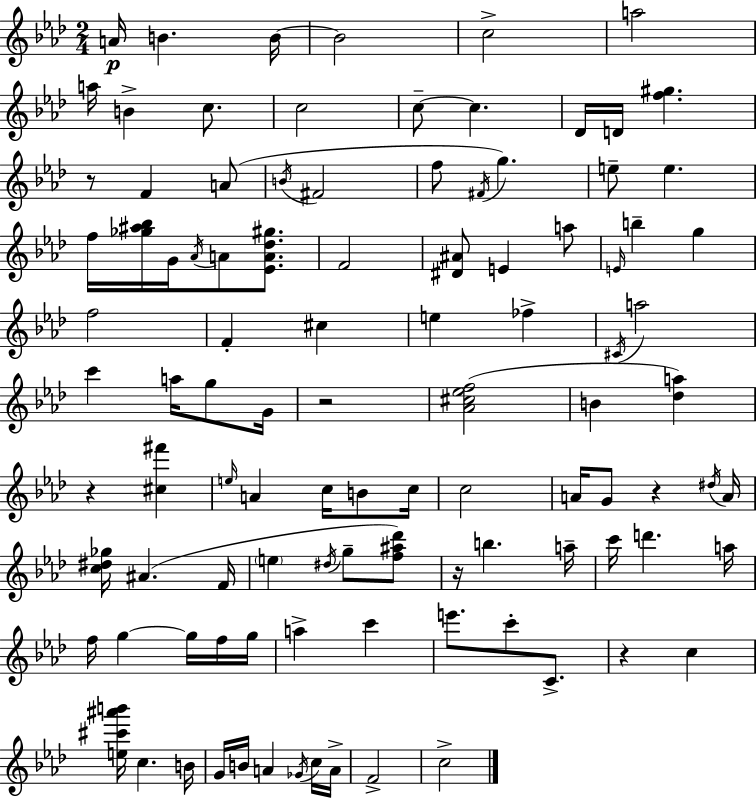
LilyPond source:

{
  \clef treble
  \numericTimeSignature
  \time 2/4
  \key f \minor
  a'16\p b'4. b'16~ | b'2 | c''2-> | a''2 | \break a''16 b'4-> c''8. | c''2 | c''8--~ c''4. | des'16 d'16 <f'' gis''>4. | \break r8 f'4 a'8( | \acciaccatura { b'16 } fis'2 | f''8 \acciaccatura { fis'16 } g''4.) | e''8-- e''4. | \break f''16 <ges'' ais'' bes''>16 g'16 \acciaccatura { aes'16 } a'8 <ees' a' des'' gis''>8. | f'2 | <dis' ais'>8 e'4 a''8 | \grace { e'16 } b''4-- g''4 | \break f''2 | f'4-. cis''4 | e''4 fes''4-> | \acciaccatura { cis'16 } a''2 | \break c'''4 a''16 g''8 g'16 | r2 | <aes' cis'' ees'' f''>2( | b'4 <des'' a''>4) | \break r4 <cis'' fis'''>4 | \grace { e''16 } a'4 c''16 b'8 c''16 | c''2 | a'16 g'8 r4 \acciaccatura { dis''16 } a'16 | \break <c'' dis'' ges''>16 ais'4.( f'16 | \parenthesize e''4 \acciaccatura { dis''16 } g''8-- <f'' ais'' des'''>8) | r16 b''4. a''16-- | c'''16 d'''4. a''16 | \break f''16 g''4~ g''16 f''16 g''16 | a''4-> c'''4 | e'''8. c'''8-. c'8.-> | r4 c''4 | \break <e'' cis''' ais''' b'''>16 c''4. b'16 | g'16 b'16 a'4 \acciaccatura { ges'16 } c''16 a'16-> | f'2-> | c''2-> | \break \bar "|."
}